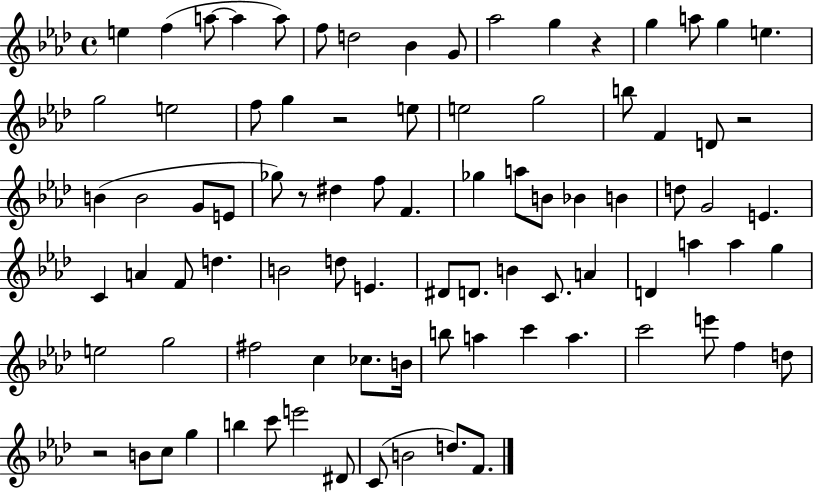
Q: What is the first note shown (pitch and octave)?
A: E5